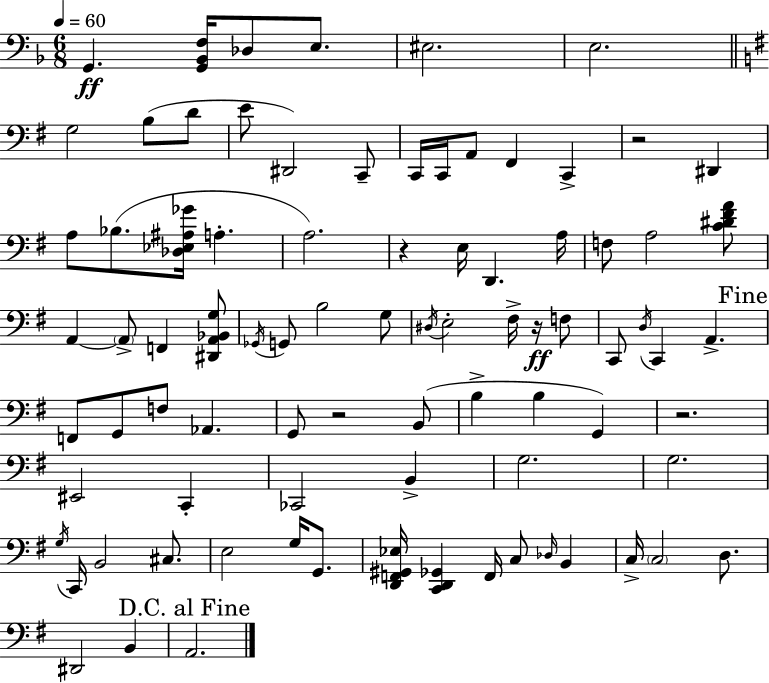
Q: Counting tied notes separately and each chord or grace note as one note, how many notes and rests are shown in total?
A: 84